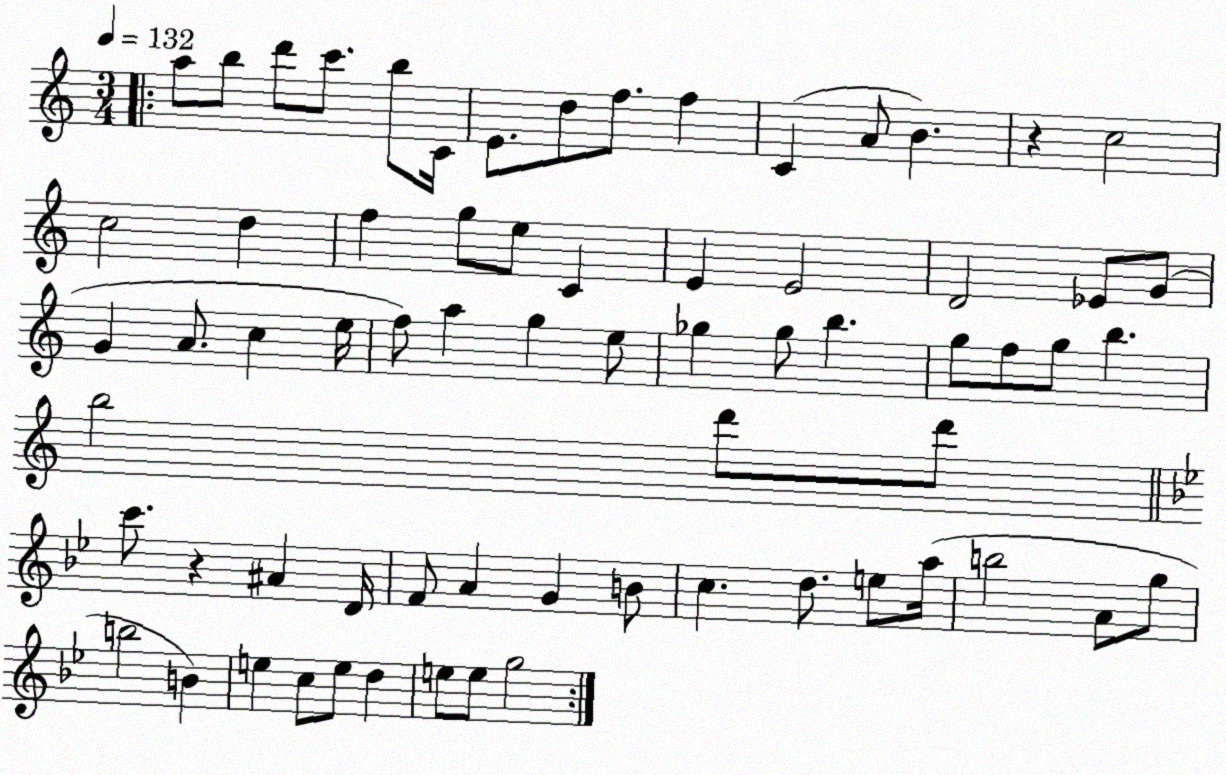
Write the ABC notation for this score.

X:1
T:
M:3/4
L:1/8
Q:1/4=132
K:C
|: a b d' c'3/2 b C/2 | E3/2 d f3/2 f2 | (C2 A B3) | z2 c4 |
c4 d2 | f2 g e C2 | E2 E4 | D4 _E (G |
G2 A3/2 c2 e/2 | f) a2 g2 e | _g2 _g b3 | g f g b3 |
b4 d' d' ||
K:Bb
c'3/2 z2 ^A2 D/2 | F A2 G2 =B | c3 d3/2 =e (a/2 | =b4 A g |
=b4 =B2) | =e2 c =e d2 | =e =e g4 :|